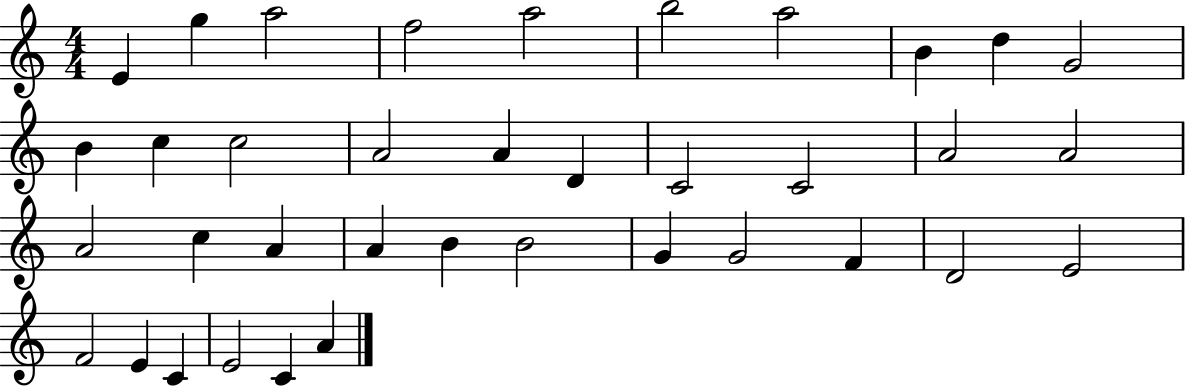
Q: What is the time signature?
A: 4/4